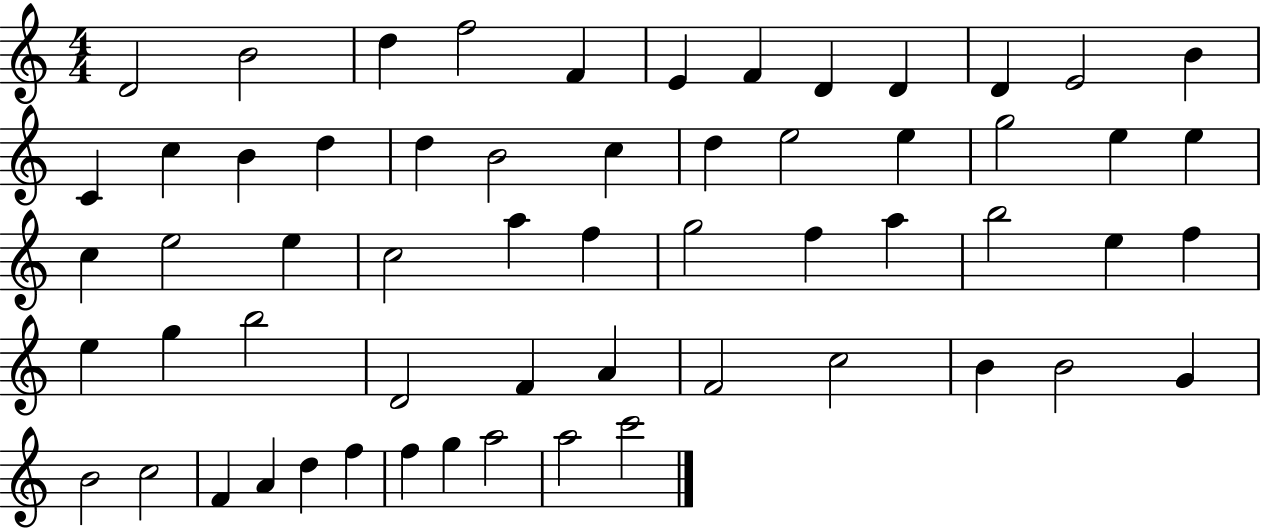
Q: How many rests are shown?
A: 0